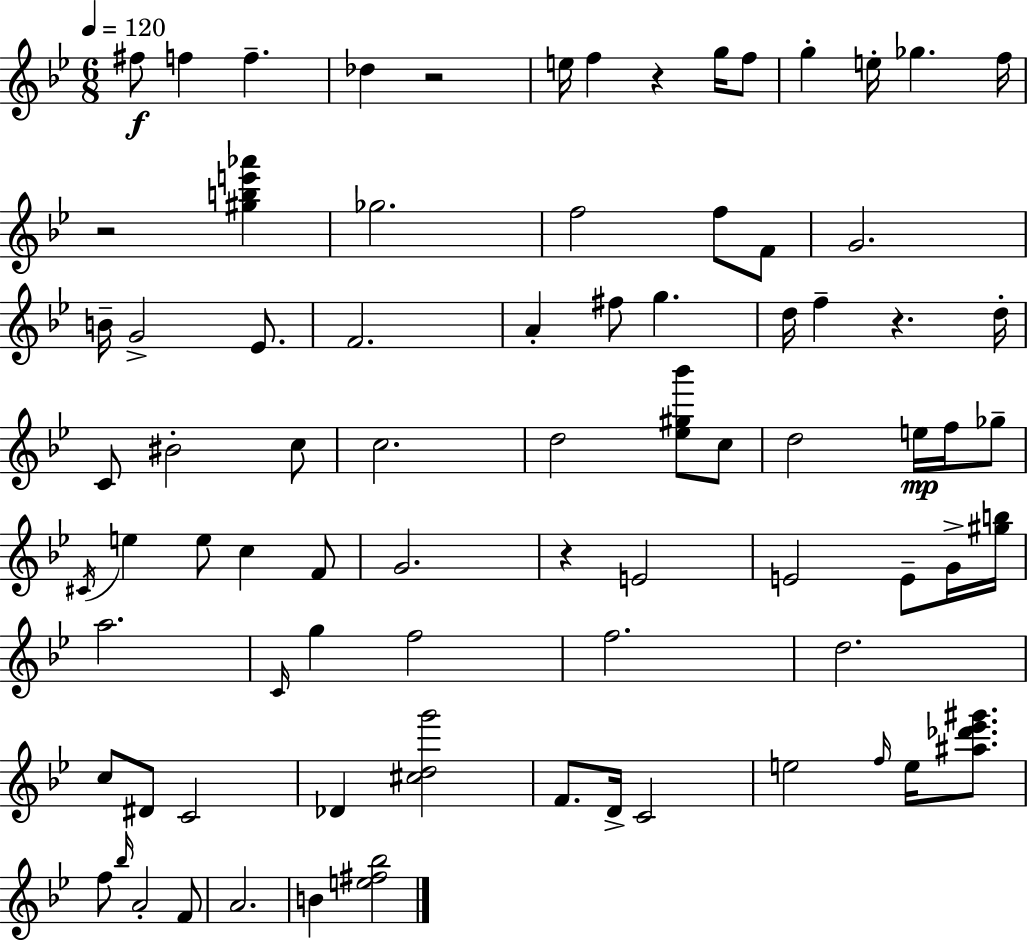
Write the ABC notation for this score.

X:1
T:
M:6/8
L:1/8
Q:1/4=120
K:Gm
!f!^f =f2 !tenuto!=f3 | _d2 z4 | =e/2 f2 z2 g/2 f | .g2 .=e/2 _g3 f/2 |
z4 [^g=b=e'_a']2 | _g6 | f4 f F | G6 |
!tenuto!=B/2 !accent!G4 E3/2 | F6 | .A2 ^f g3 | d/2 !tenuto!f2 z3 .d/2 |
C .^B4 c | c6 | d4 [e^gb'] c | d4 !mp!=e/2 f/2 !tenuto!_g |
{/^C/2} =e2 =e =c2 F | G6 | z2 =E4 | =E4 !tenuto!=E !accent!G/2 [^g=b]/2 |
a6 | {C/2} g2 f4 | f6 | d6 |
c ^D C4 | _D2 [^c=dg']4 | F3/2 !accent!D/2 C4 | =e4 {f/2} =e/2 [^a_d'_e'^g']3/2 |
f {b/2} .A4 F | A6 | =B2 [=e^f_b]4 |]